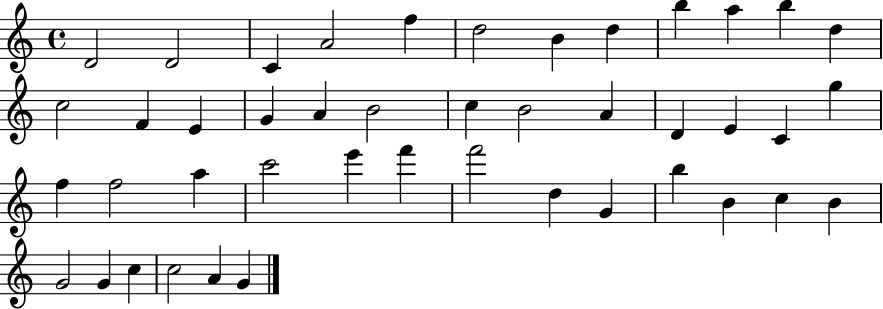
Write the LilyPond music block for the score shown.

{
  \clef treble
  \time 4/4
  \defaultTimeSignature
  \key c \major
  d'2 d'2 | c'4 a'2 f''4 | d''2 b'4 d''4 | b''4 a''4 b''4 d''4 | \break c''2 f'4 e'4 | g'4 a'4 b'2 | c''4 b'2 a'4 | d'4 e'4 c'4 g''4 | \break f''4 f''2 a''4 | c'''2 e'''4 f'''4 | f'''2 d''4 g'4 | b''4 b'4 c''4 b'4 | \break g'2 g'4 c''4 | c''2 a'4 g'4 | \bar "|."
}